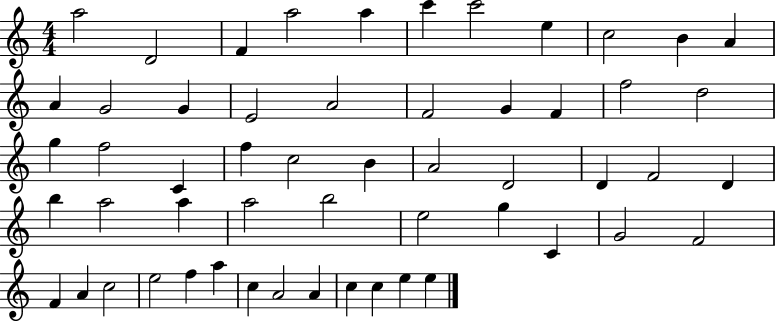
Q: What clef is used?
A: treble